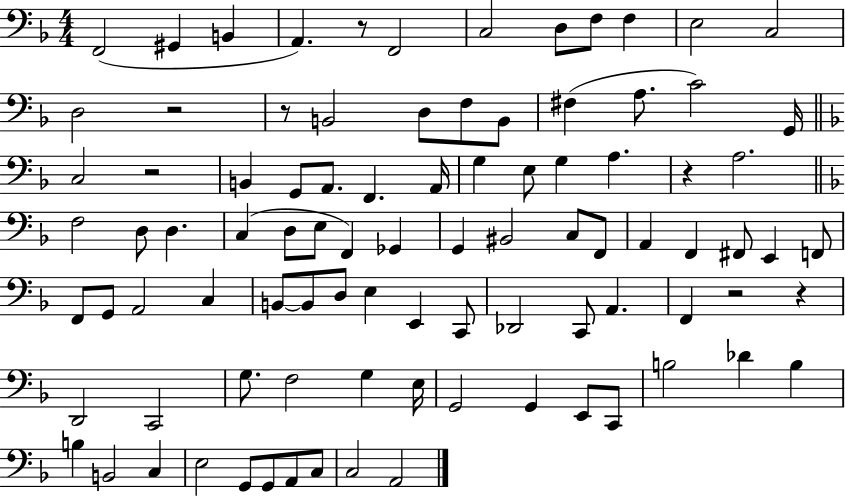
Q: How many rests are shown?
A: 7